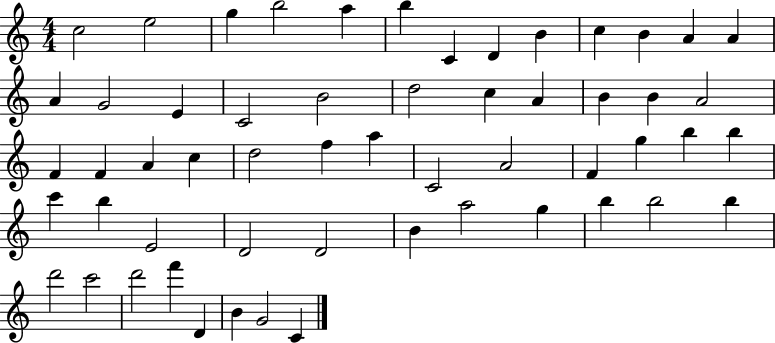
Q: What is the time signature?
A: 4/4